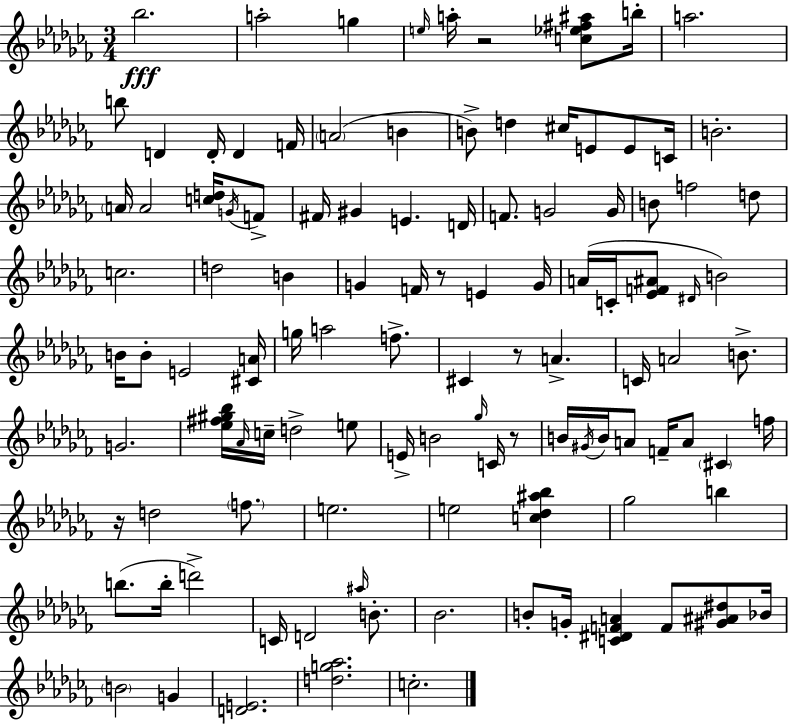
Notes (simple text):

Bb5/h. A5/h G5/q {E5/s} A5/s R/h [C5,Eb5,F#5,A#5]/e B5/s A5/h. B5/e D4/q D4/s D4/q F4/s A4/h B4/q B4/e D5/q C#5/s E4/e E4/e C4/s B4/h. A4/s A4/h [C5,D5]/s {G4/s} F4/e F#4/s G#4/q E4/q. D4/s F4/e. G4/h G4/s B4/e F5/h D5/e C5/h. D5/h B4/q G4/q F4/s R/e E4/q G4/s A4/s C4/s [Eb4,F4,A#4]/e {D#4/s} B4/h B4/s B4/e E4/h [C#4,A4]/s G5/s A5/h F5/e. C#4/q R/e A4/q. C4/s A4/h B4/e. G4/h. [Eb5,F#5,G#5,Bb5]/s {Ab4/s} C5/s D5/h E5/e E4/s B4/h {Gb5/s} C4/s R/e B4/s {G#4/s} B4/s A4/e F4/s A4/e C#4/q F5/s R/s D5/h F5/e. E5/h. E5/h [C5,Db5,A#5,Bb5]/q Gb5/h B5/q B5/e. B5/s D6/h C4/s D4/h {A#5/s} B4/e. Bb4/h. B4/e G4/s [C4,D#4,F4,A4]/q F4/e [G#4,A#4,D#5]/e Bb4/s B4/h G4/q [D4,E4]/h. [D5,G5,Ab5]/h. C5/h.